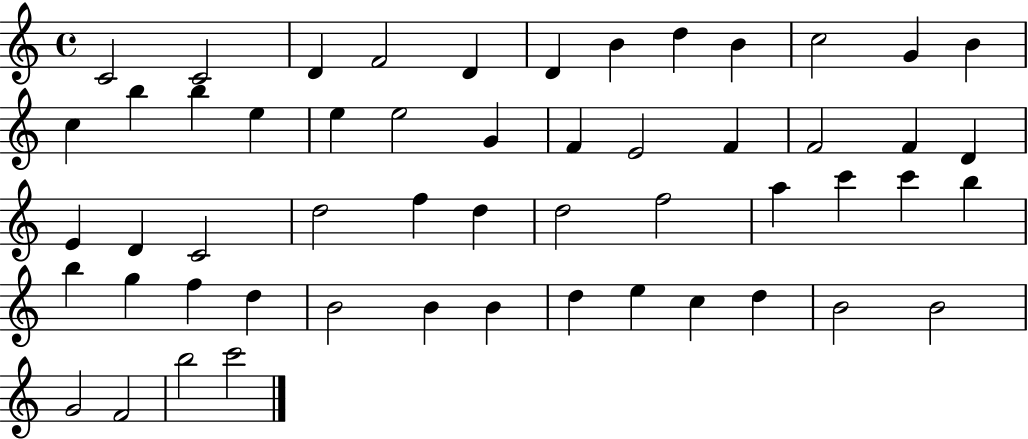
C4/h C4/h D4/q F4/h D4/q D4/q B4/q D5/q B4/q C5/h G4/q B4/q C5/q B5/q B5/q E5/q E5/q E5/h G4/q F4/q E4/h F4/q F4/h F4/q D4/q E4/q D4/q C4/h D5/h F5/q D5/q D5/h F5/h A5/q C6/q C6/q B5/q B5/q G5/q F5/q D5/q B4/h B4/q B4/q D5/q E5/q C5/q D5/q B4/h B4/h G4/h F4/h B5/h C6/h